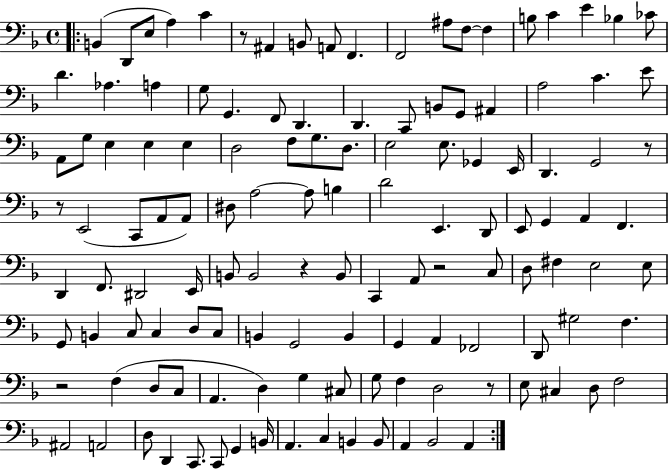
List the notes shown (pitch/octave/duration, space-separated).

B2/q D2/e E3/e A3/q C4/q R/e A#2/q B2/e A2/e F2/q. F2/h A#3/e F3/e F3/q B3/e C4/q E4/q Bb3/q Cb4/e D4/q. Ab3/q. A3/q G3/e G2/q. F2/e D2/q. D2/q. C2/e B2/e G2/e A#2/q A3/h C4/q. E4/e A2/e G3/e E3/q E3/q E3/q D3/h F3/e G3/e. D3/e. E3/h E3/e. Gb2/q E2/s D2/q. G2/h R/e R/e E2/h C2/e A2/e A2/e D#3/e A3/h A3/e B3/q D4/h E2/q. D2/e E2/e G2/q A2/q F2/q. D2/q F2/e. D#2/h E2/s B2/e B2/h R/q B2/e C2/q A2/e R/h C3/e D3/e F#3/q E3/h E3/e G2/e B2/q C3/e C3/q D3/e C3/e B2/q G2/h B2/q G2/q A2/q Fb2/h D2/e G#3/h F3/q. R/h F3/q D3/e C3/e A2/q. D3/q G3/q C#3/e G3/e F3/q D3/h R/e E3/e C#3/q D3/e F3/h A#2/h A2/h D3/e D2/q C2/e. C2/e G2/q B2/s A2/q. C3/q B2/q B2/e A2/q Bb2/h A2/q